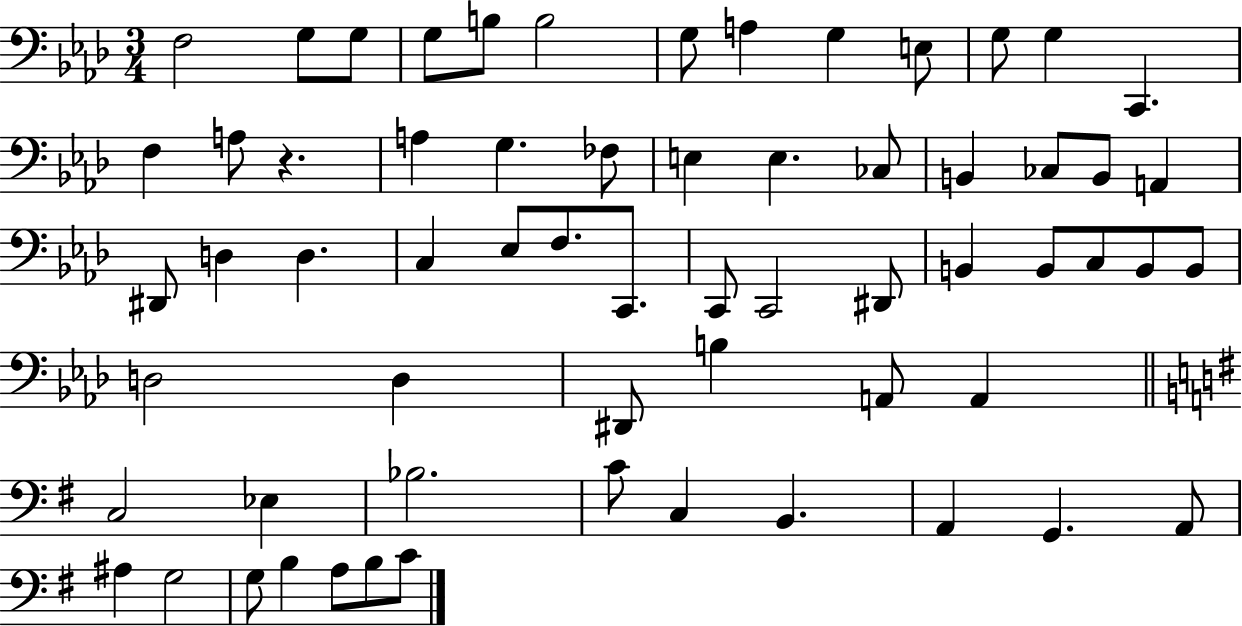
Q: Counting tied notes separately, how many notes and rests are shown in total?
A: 63